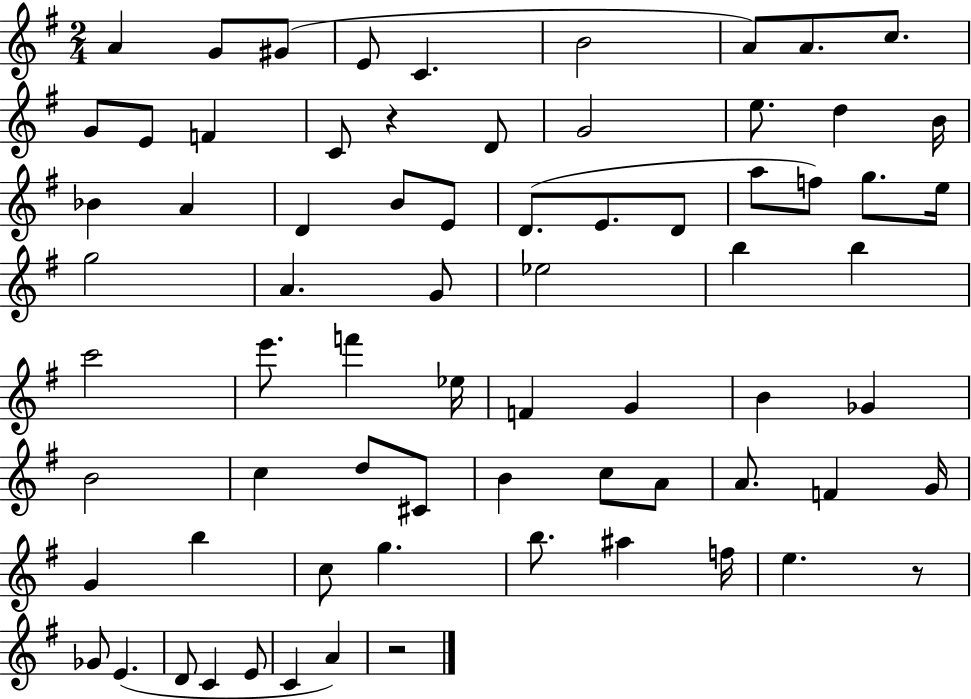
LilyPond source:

{
  \clef treble
  \numericTimeSignature
  \time 2/4
  \key g \major
  a'4 g'8 gis'8( | e'8 c'4. | b'2 | a'8) a'8. c''8. | \break g'8 e'8 f'4 | c'8 r4 d'8 | g'2 | e''8. d''4 b'16 | \break bes'4 a'4 | d'4 b'8 e'8 | d'8.( e'8. d'8 | a''8 f''8) g''8. e''16 | \break g''2 | a'4. g'8 | ees''2 | b''4 b''4 | \break c'''2 | e'''8. f'''4 ees''16 | f'4 g'4 | b'4 ges'4 | \break b'2 | c''4 d''8 cis'8 | b'4 c''8 a'8 | a'8. f'4 g'16 | \break g'4 b''4 | c''8 g''4. | b''8. ais''4 f''16 | e''4. r8 | \break ges'8 e'4.( | d'8 c'4 e'8 | c'4 a'4) | r2 | \break \bar "|."
}